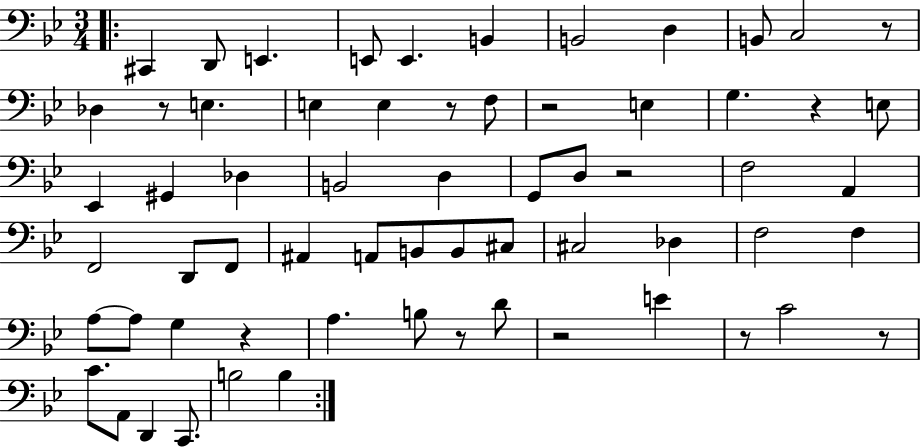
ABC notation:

X:1
T:
M:3/4
L:1/8
K:Bb clef=bass
|: ^C,,2 D,, =E,,3 | =E,, =E,,3 =B,,2 | =B,,4 D,2 | =B,, C,4 z |
_D,2 z =E,3 | =E,2 =E,2 z F, | z4 =E,2 | G,3 z2 =E, |
E,,2 ^G,,2 _D,2 | =B,,4 D,2 | G,, D, z4 | F,4 A,,2 |
F,,4 D,, F,, | ^A,,2 =A,, =B,, =B,, ^C, | ^C,4 _D,2 | F,4 F,2 |
A,- A, G,2 z2 | A,3 =B, z D | z4 =E2 | z C4 z |
C3/2 A,, D,,2 C,,3/2 | =B,4 =B,2 :|